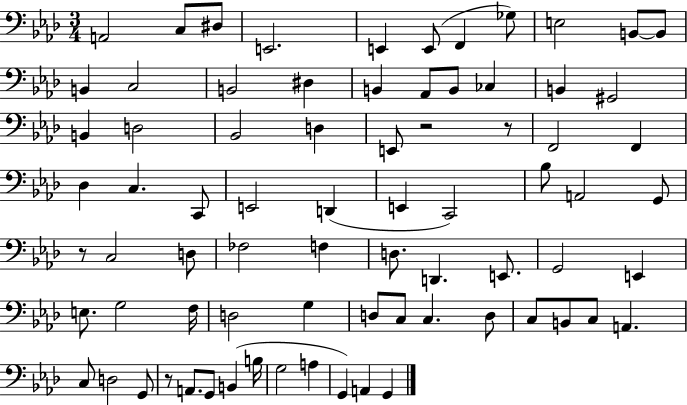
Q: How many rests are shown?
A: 4